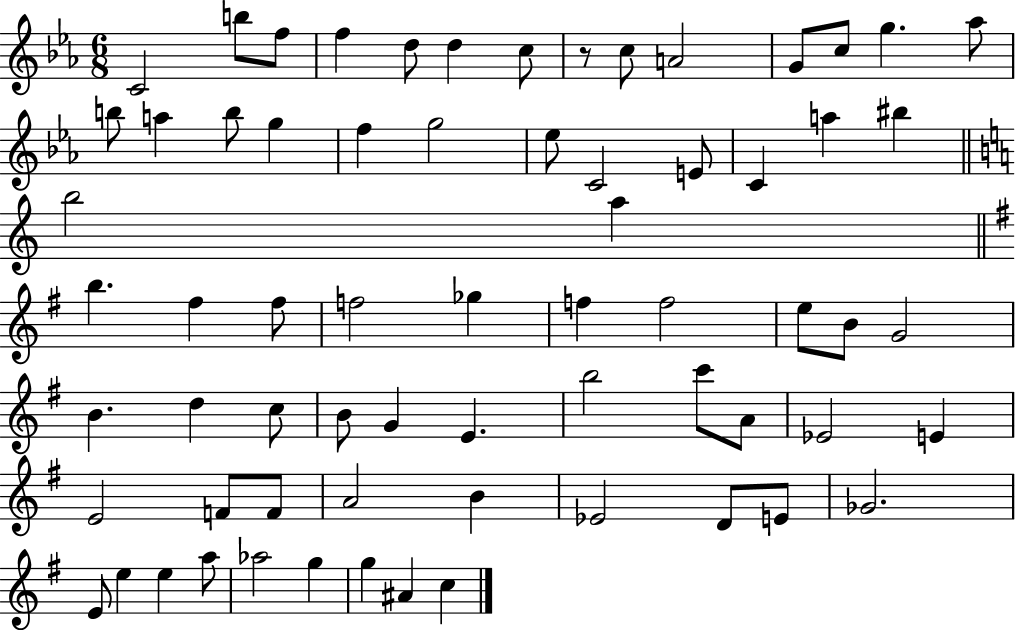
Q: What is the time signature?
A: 6/8